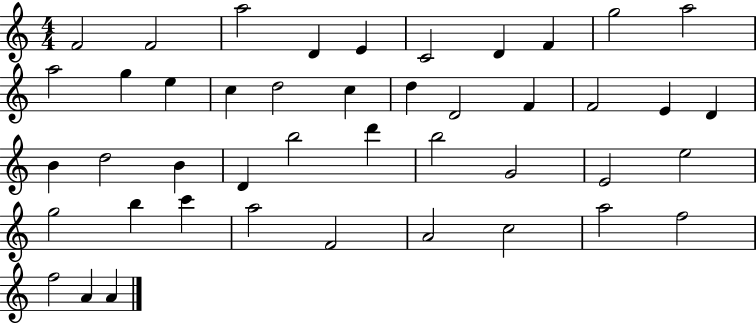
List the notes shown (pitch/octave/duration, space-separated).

F4/h F4/h A5/h D4/q E4/q C4/h D4/q F4/q G5/h A5/h A5/h G5/q E5/q C5/q D5/h C5/q D5/q D4/h F4/q F4/h E4/q D4/q B4/q D5/h B4/q D4/q B5/h D6/q B5/h G4/h E4/h E5/h G5/h B5/q C6/q A5/h F4/h A4/h C5/h A5/h F5/h F5/h A4/q A4/q